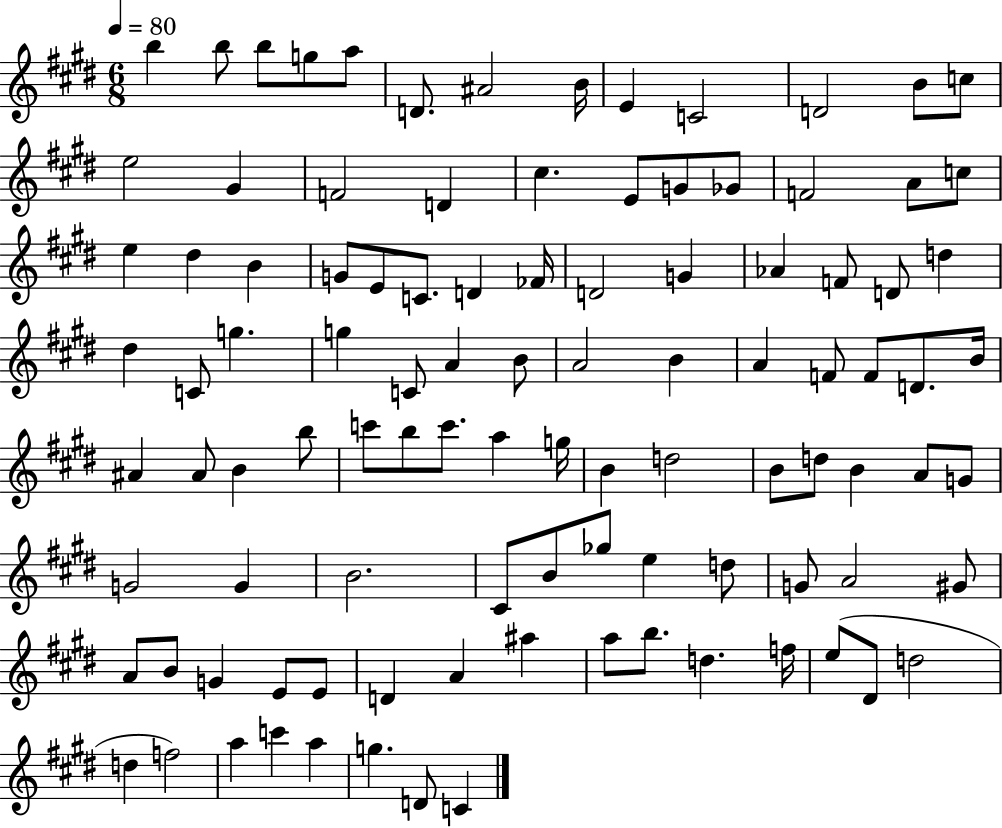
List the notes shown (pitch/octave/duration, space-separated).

B5/q B5/e B5/e G5/e A5/e D4/e. A#4/h B4/s E4/q C4/h D4/h B4/e C5/e E5/h G#4/q F4/h D4/q C#5/q. E4/e G4/e Gb4/e F4/h A4/e C5/e E5/q D#5/q B4/q G4/e E4/e C4/e. D4/q Fb4/s D4/h G4/q Ab4/q F4/e D4/e D5/q D#5/q C4/e G5/q. G5/q C4/e A4/q B4/e A4/h B4/q A4/q F4/e F4/e D4/e. B4/s A#4/q A#4/e B4/q B5/e C6/e B5/e C6/e. A5/q G5/s B4/q D5/h B4/e D5/e B4/q A4/e G4/e G4/h G4/q B4/h. C#4/e B4/e Gb5/e E5/q D5/e G4/e A4/h G#4/e A4/e B4/e G4/q E4/e E4/e D4/q A4/q A#5/q A5/e B5/e. D5/q. F5/s E5/e D#4/e D5/h D5/q F5/h A5/q C6/q A5/q G5/q. D4/e C4/q